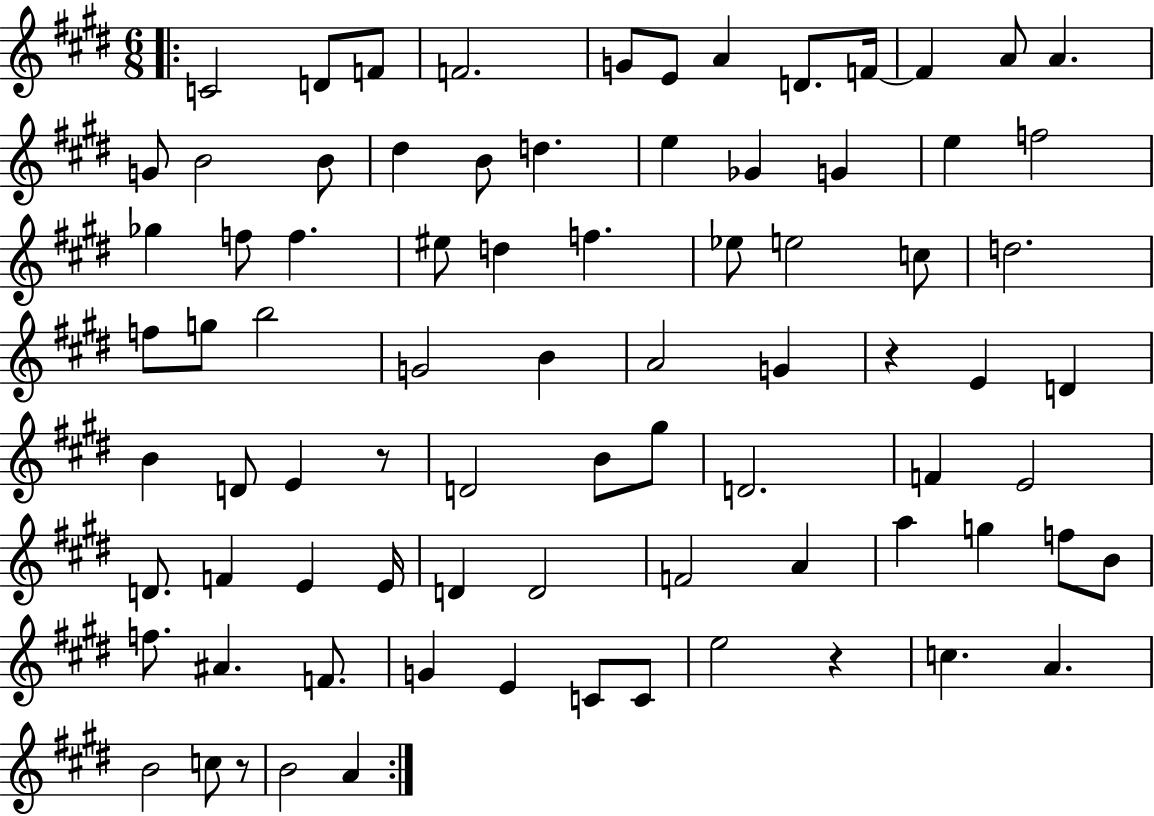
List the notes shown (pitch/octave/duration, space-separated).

C4/h D4/e F4/e F4/h. G4/e E4/e A4/q D4/e. F4/s F4/q A4/e A4/q. G4/e B4/h B4/e D#5/q B4/e D5/q. E5/q Gb4/q G4/q E5/q F5/h Gb5/q F5/e F5/q. E#5/e D5/q F5/q. Eb5/e E5/h C5/e D5/h. F5/e G5/e B5/h G4/h B4/q A4/h G4/q R/q E4/q D4/q B4/q D4/e E4/q R/e D4/h B4/e G#5/e D4/h. F4/q E4/h D4/e. F4/q E4/q E4/s D4/q D4/h F4/h A4/q A5/q G5/q F5/e B4/e F5/e. A#4/q. F4/e. G4/q E4/q C4/e C4/e E5/h R/q C5/q. A4/q. B4/h C5/e R/e B4/h A4/q